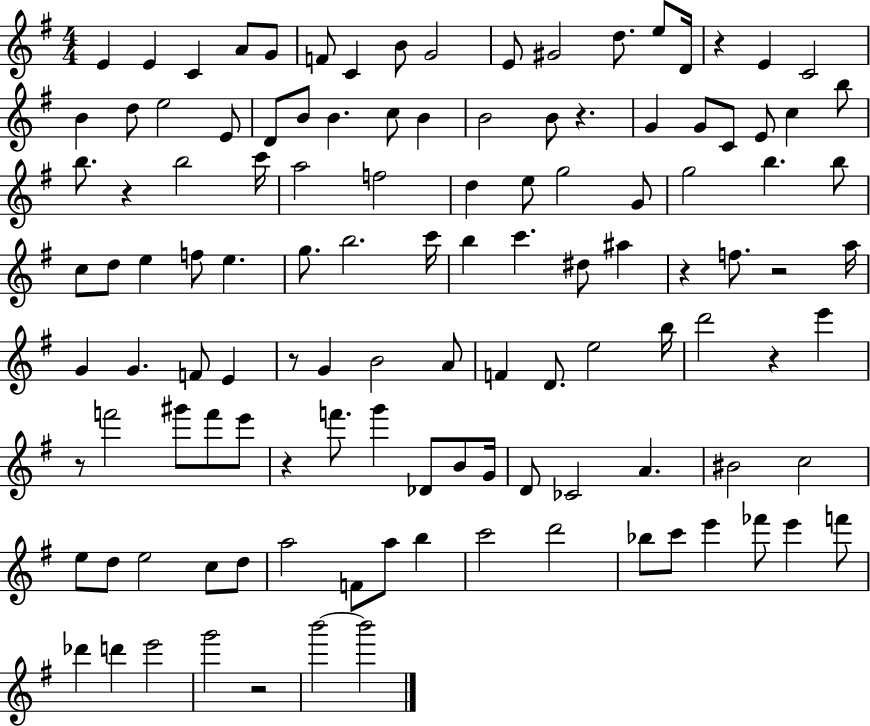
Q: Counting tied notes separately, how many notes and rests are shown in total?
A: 119